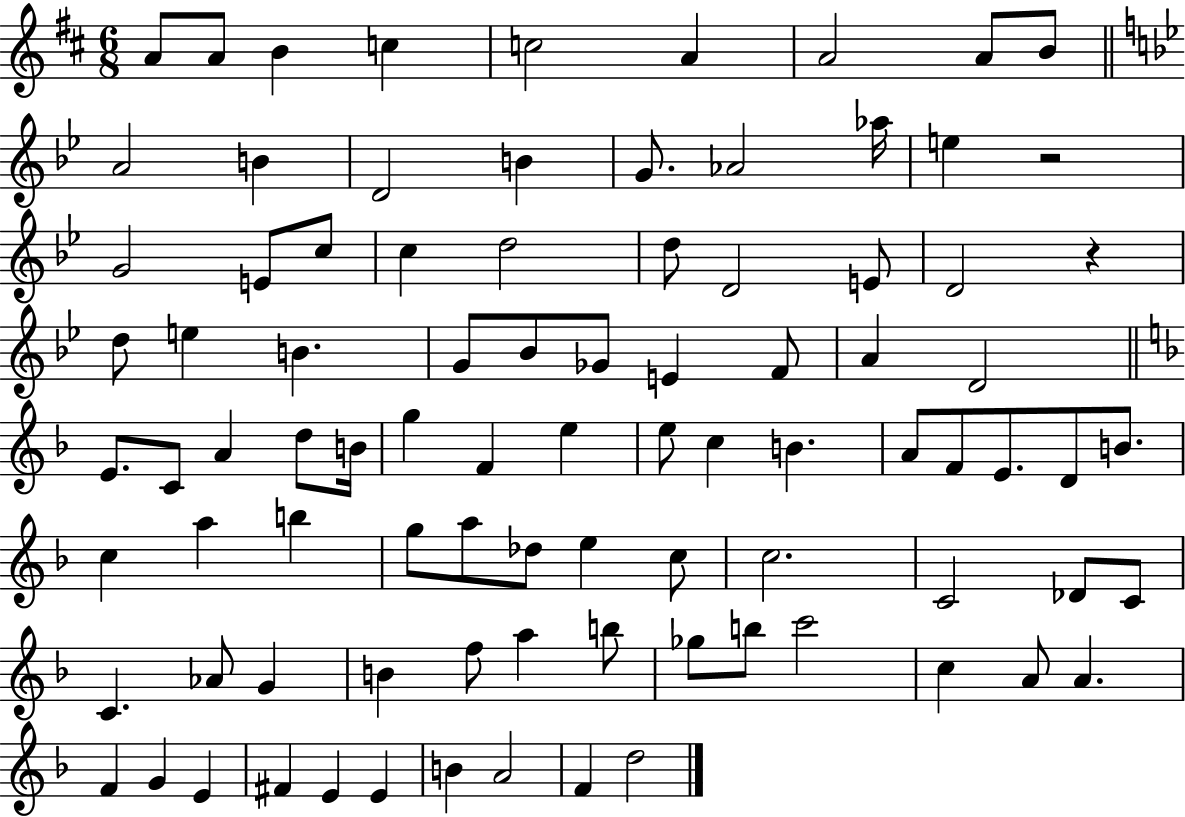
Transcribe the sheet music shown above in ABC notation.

X:1
T:
M:6/8
L:1/8
K:D
A A B2 =c2 | =c4 A2 | A4 A B ||
K:Gm
A4 =B2 | D4 =B2 | G3/2 _A4 _a/2 | =e2 z4 |
G4 =E c | c2 d4 | d D4 =E | D4 z2 |
d =e2 =B3 | G B _G =E2 F | A2 D4 ||
K:Dm
E3/2 C A2 d =B/2 | g2 F2 e2 | e c2 =B3 | A F E3/2 D =B3/2 |
c2 a2 =b2 | g a _d e2 c | c6 | C4 _D C |
C3 _A G2 | =B2 f a2 =b | _g =b c'4 | c2 A A3 |
F2 G2 E2 | ^F2 E2 E2 | =B2 A4 | F2 d4 |]